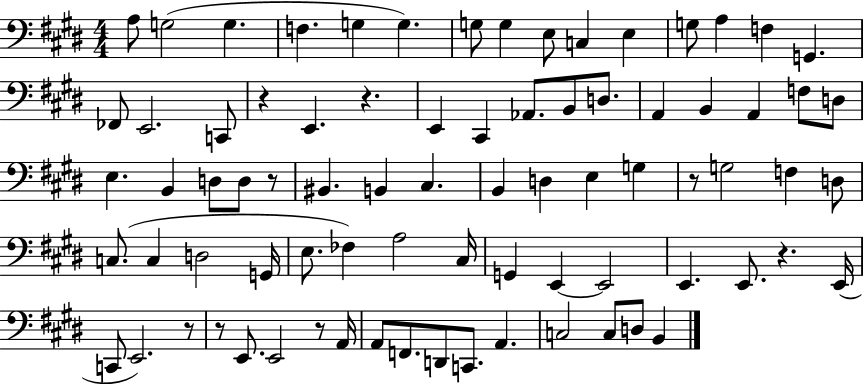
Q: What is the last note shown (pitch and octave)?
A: B2